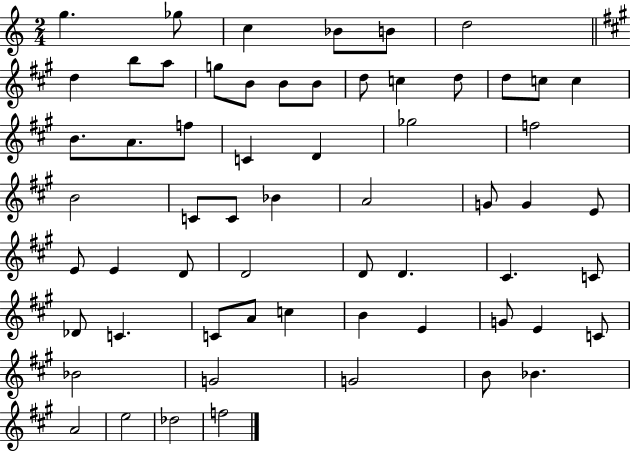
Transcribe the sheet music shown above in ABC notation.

X:1
T:
M:2/4
L:1/8
K:C
g3 _g | c2 _B =B | d4 ||
K:A
d2 b a | =g B B B | d =c2 d | d =c =c2 |
B3/2 A3/2 =f | =C2 D2 | _g4 | =f4 |
B4 | =C =C _B2 | A4 | =G =G2 E |
E E2 D | D4 | D D3 | C3 =C |
_D =C3 | =C A =c2 | B2 E2 | =G E2 =C |
_B4 | =G4 | =G4 | B _B3 |
A4 | e4 | _d4 | =f4 |]